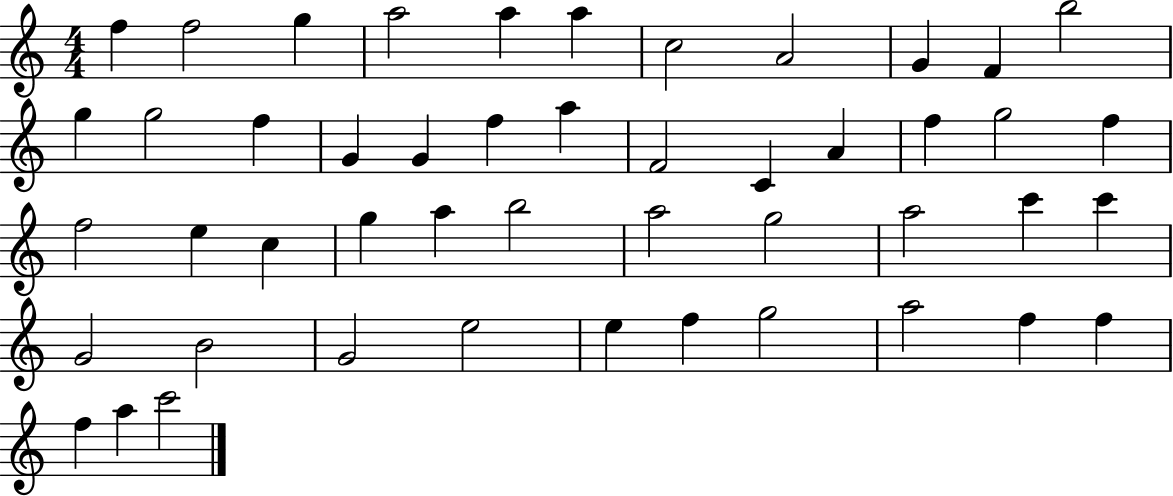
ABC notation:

X:1
T:
M:4/4
L:1/8
K:C
f2 f4 g2 | a4 a2 a2 | c4 A4 | G2 F2 b4 |
g2 g4 f2 | G2 G2 f2 a2 | F4 C2 A2 | f2 g4 f2 |
f4 e2 c2 | g2 a2 b4 | a4 g4 | a4 c'2 c'2 |
G4 B4 | G4 e4 | e2 f2 g4 | a4 f2 f2 |
f2 a2 c'4 |]